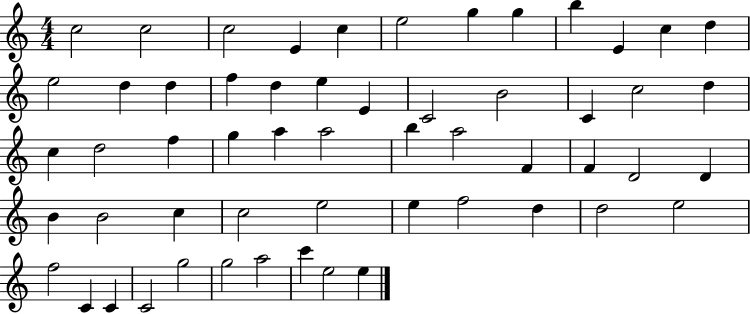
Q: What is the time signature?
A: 4/4